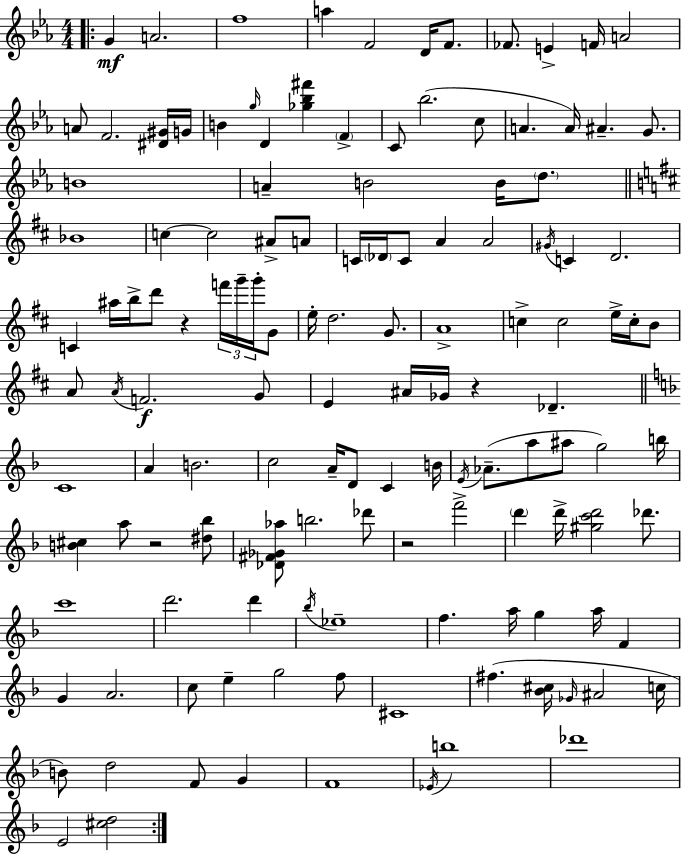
{
  \clef treble
  \numericTimeSignature
  \time 4/4
  \key c \minor
  \repeat volta 2 { \bar ".|:" g'4\mf a'2. | f''1 | a''4 f'2 d'16 f'8. | fes'8. e'4-> f'16 a'2 | \break a'8 f'2. <dis' gis'>16 g'16 | b'4 \grace { g''16 } d'4 <ges'' bes'' fis'''>4 \parenthesize f'4-> | c'8 bes''2.( c''8 | a'4. a'16) ais'4.-- g'8. | \break b'1 | a'4-- b'2 b'16 \parenthesize d''8. | \bar "||" \break \key b \minor bes'1 | c''4~ c''2 ais'8-> a'8 | c'16 \parenthesize des'16 c'8 a'4 a'2 | \acciaccatura { gis'16 } c'4 d'2. | \break c'4 ais''16 b''16-> d'''8 r4 \tuplet 3/2 { f'''16 g'''16-- g'''16-. } g'8 | e''16-. d''2. g'8. | a'1-> | c''4-> c''2 e''16-> c''16-. b'8 | \break a'8 \acciaccatura { a'16 } f'2.\f g'8 | e'4 ais'16 ges'16 r4 des'4.-- | \bar "||" \break \key d \minor c'1 | a'4 b'2. | c''2 a'16-- d'8 c'4 b'16 | \acciaccatura { e'16 } aes'8.--( a''8 ais''8 g''2) b''16 | \break <b' cis''>4 a''8 r2 <dis'' bes''>8 | <des' fis' ges' aes''>8 b''2. des'''8 | r2 f'''2-> | \parenthesize d'''4 d'''16-> <gis'' c''' d'''>2 des'''8. | \break c'''1 | d'''2. d'''4 | \acciaccatura { bes''16 } ees''1-- | f''4. a''16 g''4 a''16 f'4 | \break g'4 a'2. | c''8 e''4-- g''2 f''8 | cis'1 | fis''4.( <bes' cis''>16 \grace { ges'16 } ais'2 c''16 | \break b'8) d''2 f'8 g'4 | f'1 | \acciaccatura { ees'16 } b''1 | des'''1 | \break e'2 <cis'' d''>2 | }
}